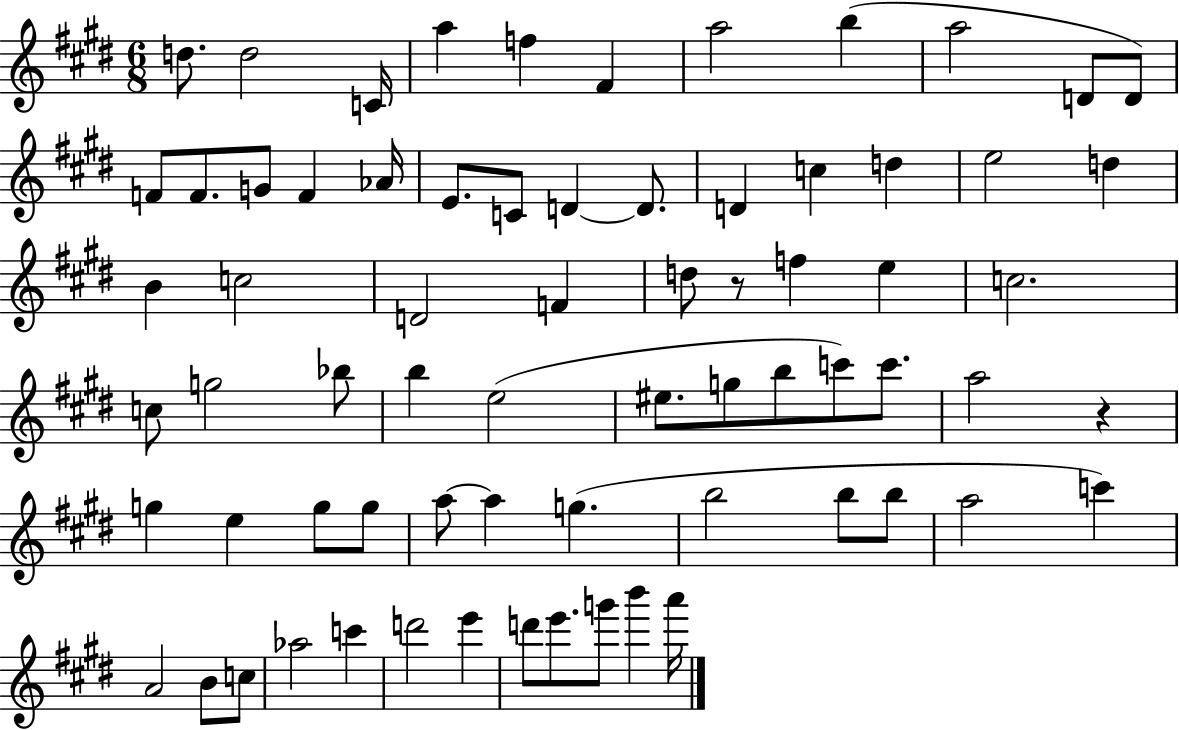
{
  \clef treble
  \numericTimeSignature
  \time 6/8
  \key e \major
  d''8. d''2 c'16 | a''4 f''4 fis'4 | a''2 b''4( | a''2 d'8 d'8) | \break f'8 f'8. g'8 f'4 aes'16 | e'8. c'8 d'4~ d'8. | d'4 c''4 d''4 | e''2 d''4 | \break b'4 c''2 | d'2 f'4 | d''8 r8 f''4 e''4 | c''2. | \break c''8 g''2 bes''8 | b''4 e''2( | eis''8. g''8 b''8 c'''8) c'''8. | a''2 r4 | \break g''4 e''4 g''8 g''8 | a''8~ a''4 g''4.( | b''2 b''8 b''8 | a''2 c'''4) | \break a'2 b'8 c''8 | aes''2 c'''4 | d'''2 e'''4 | d'''8 e'''8. g'''8 b'''4 a'''16 | \break \bar "|."
}